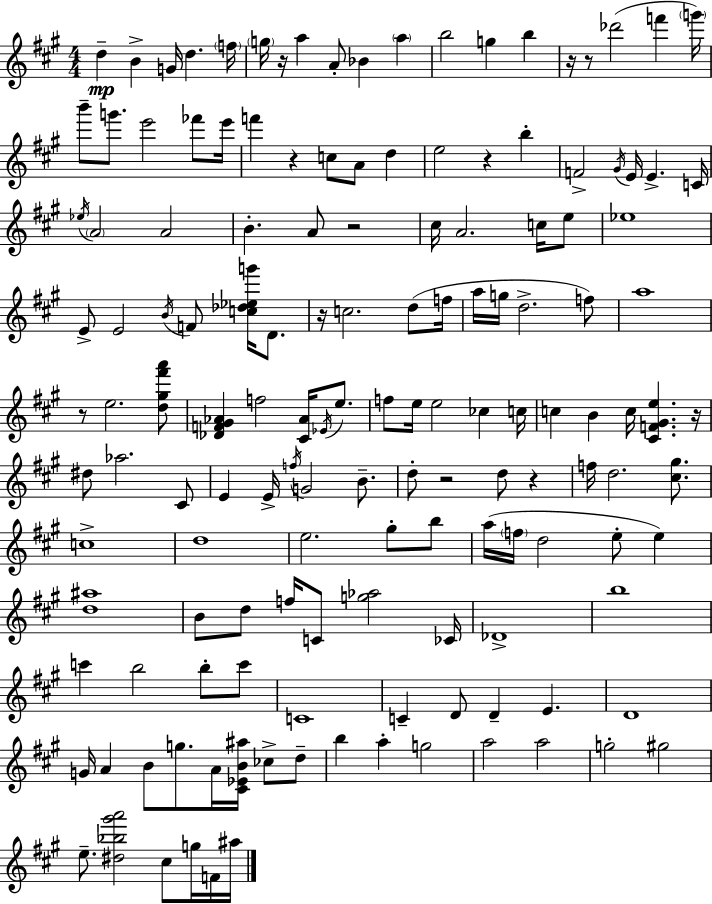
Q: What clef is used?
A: treble